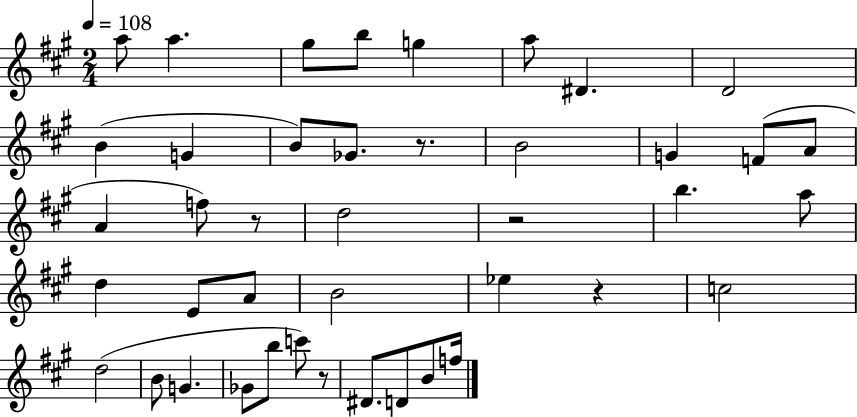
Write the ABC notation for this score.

X:1
T:
M:2/4
L:1/8
Q:1/4=108
K:A
a a3 | g b =g2 | a ^D3 | D4 |
(B2 =G2 | B) _G3/2 z3/2 | B4 | =G2 (=F A |
A2 =f) z | d4 | z4 | b3 a |
d2 E A | B4 | _e2 z2 | =c4 |
(d4 | B =G3 | _G b =c') z | ^D3/2 =D B =f/2 |]